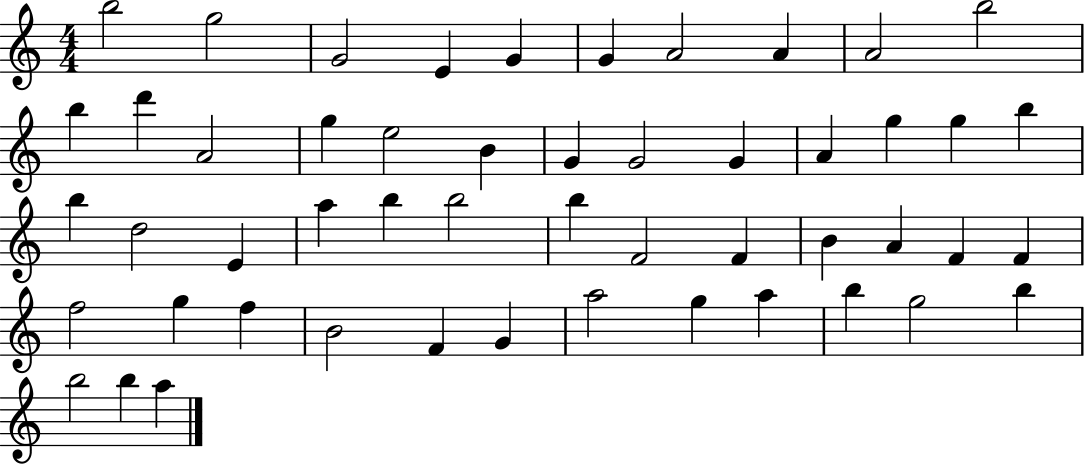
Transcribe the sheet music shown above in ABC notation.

X:1
T:
M:4/4
L:1/8
K:C
b4 g4 | G4 E2 G2 | G2 A4 A2 | A4 b4 |
b2 d'2 A4 | g2 e4 B2 | G2 G4 G2 | A2 g2 g2 b2 |
b2 d4 E2 | a2 b2 b4 | b2 F4 F2 | B2 A2 F2 F2 |
f4 g2 f2 | B4 F2 G2 | a4 g2 a2 | b2 g4 b2 |
b4 b2 a2 |]